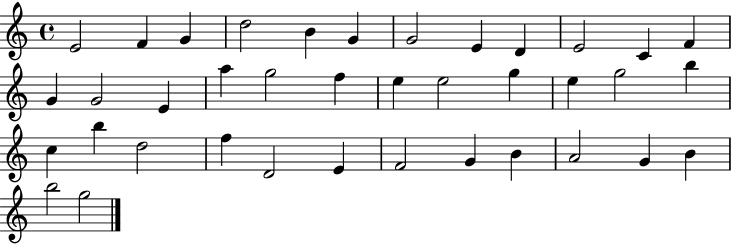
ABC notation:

X:1
T:
M:C
L:1/8
K:C
E4 F2 G2 | d4 B2 G2 | G4 E2 D2 | E4 C2 F2 |
G2 G4 E2 | a2 g4 f2 | e2 e4 g2 | e2 g4 b2 |
c2 b2 d4 | f2 D4 E2 | F4 G2 B2 | A4 G2 B2 |
b4 g4 |]